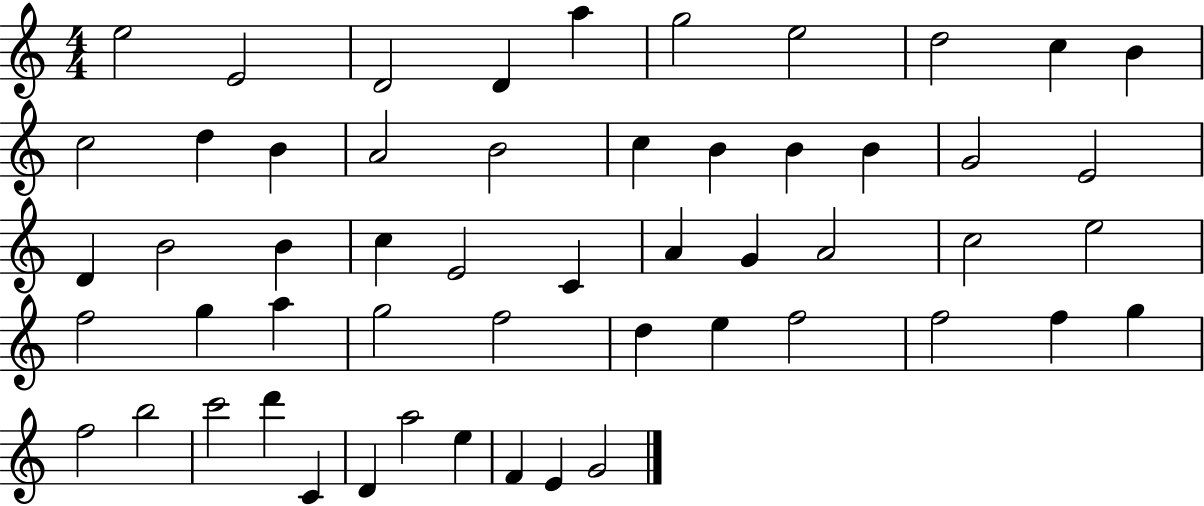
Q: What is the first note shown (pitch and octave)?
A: E5